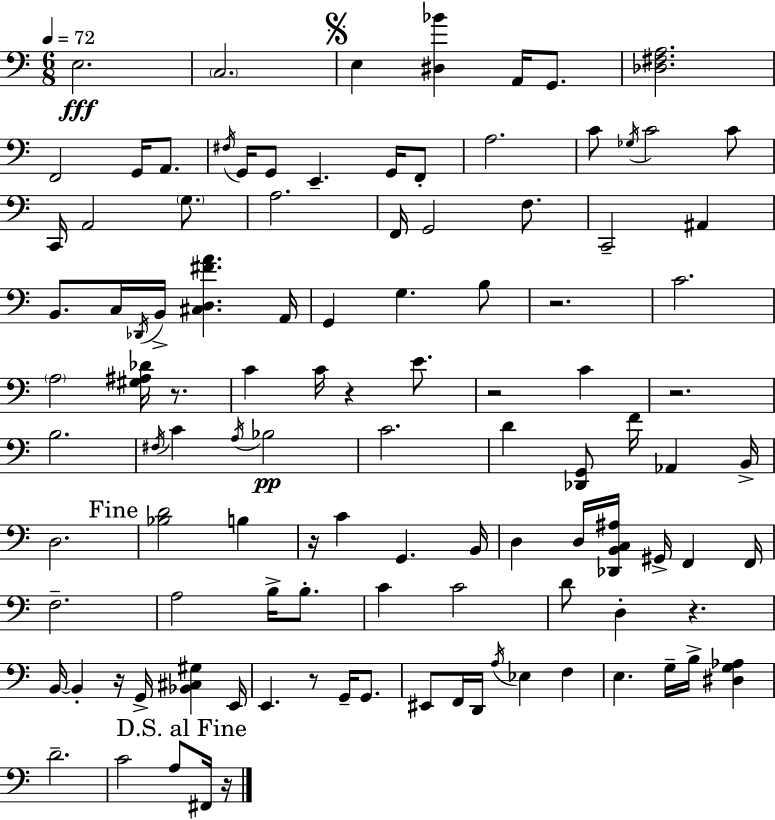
E3/h. C3/h. E3/q [D#3,Bb4]/q A2/s G2/e. [Db3,F#3,A3]/h. F2/h G2/s A2/e. {F#3/s} G2/s G2/e E2/q. G2/s F2/e A3/h. C4/e {Gb3/s} C4/h C4/e C2/s A2/h G3/e. A3/h. F2/s G2/h F3/e. C2/h A#2/q B2/e. C3/s {Db2/s} B2/s [C#3,D3,F#4,A4]/q. A2/s G2/q G3/q. B3/e R/h. C4/h. A3/h [G#3,A#3,Db4]/s R/e. C4/q C4/s R/q E4/e. R/h C4/q R/h. B3/h. {F#3/s} C4/q {A3/s} Bb3/h C4/h. D4/q [Db2,G2]/e F4/s Ab2/q B2/s D3/h. [Bb3,D4]/h B3/q R/s C4/q G2/q. B2/s D3/q D3/s [Db2,B2,C3,A#3]/s G#2/s F2/q F2/s F3/h. A3/h B3/s B3/e. C4/q C4/h D4/e D3/q R/q. B2/s B2/q R/s G2/s [Bb2,C#3,G#3]/q E2/s E2/q. R/e G2/s G2/e. E#2/e F2/s D2/s {A3/s} Eb3/q F3/q E3/q. G3/s B3/s [D#3,G3,Ab3]/q D4/h. C4/h A3/e F#2/s R/s